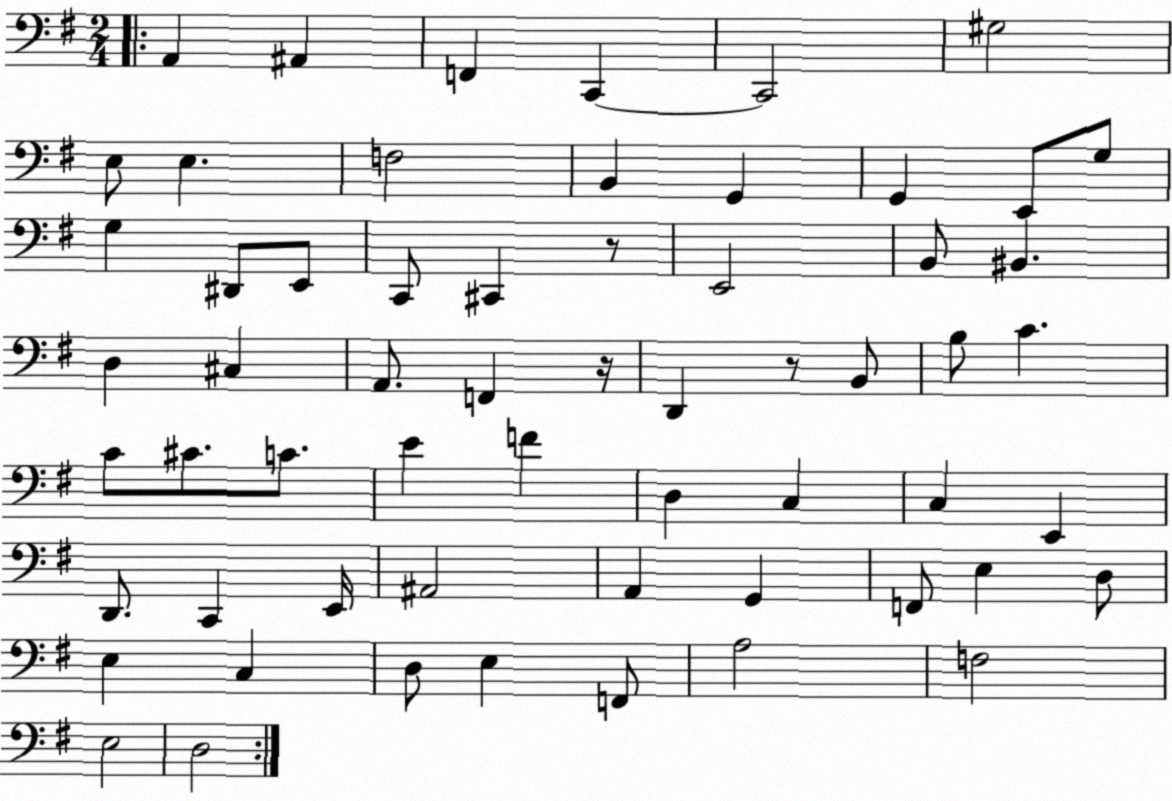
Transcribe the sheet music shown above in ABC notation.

X:1
T:
M:2/4
L:1/8
K:G clef=bass
|: A,,2 ^A,,2 | =F,,2 C,,2- | C,,4 | ^G,4 |
E, E,3 | =F,4 | B,,2 G,,2 | G,,2 E,, G, |
G,2 ^D,, E,, | C,, ^C,,2 z | E,,4 | B,, ^B,,3 |
D,2 ^C,2 | A,,3/2 =F,,2 z/2 | D,,2 z B,, | B, C3 |
C ^C3/2 =C3/2 | E2 =F2 | D,2 C,2 | C,2 E,,2 |
D,,3/2 C,,2 E,,/2 | ^A,,4 | A,,2 G,,2 | =F,, E,2 D, |
E,2 C,2 | D, E,2 =F,, | A,4 | =F,4 |
E,4 | D,4 :|